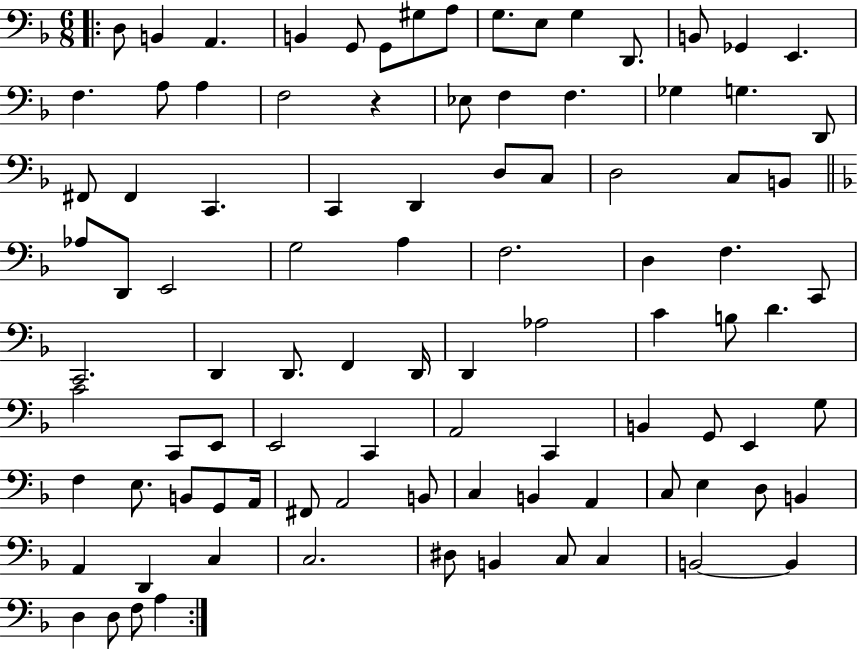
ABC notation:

X:1
T:
M:6/8
L:1/8
K:F clef=bass
|: D, =B,,2 A,,3 | =B,,2 G,, G,, ^G, A, | G,3/2 E, G,2 D,,3/2 | =B,, _G,,2 E,,3 |
F,3 A, A,2 | F,4 z2 | _E, F,2 F,3 | _G,2 =G,3 D,, |
^F,, ^F,,2 C,,3 | C,,2 D,,2 D, C, | D,4 C, =B,, ||
K:F clef=bass
_A, D,, E,,4 | G,4 A,2 | F,6 | D,2 F,3 C,, |
C,,6 | D,,2 D,,3/2 F,,2 D,,/2 | D,,2 _A,4 | C2 =B, D3 |
C4 C,, E,, | E,,4 C,,2 | A,,4 C,,2 | =B,,2 G,, E,,2 G, |
F,2 E,3/2 =B,, G,, A,,/2 | ^F,, A,,4 =B,, | C,2 =B,,2 A,,2 | C, E,2 D, =B,,2 |
A,,2 D,,2 C,2 | C,6 | ^D, =B,,2 C, C,2 | =B,,4- =B,,2 |
D,2 D, F, A,2 :|